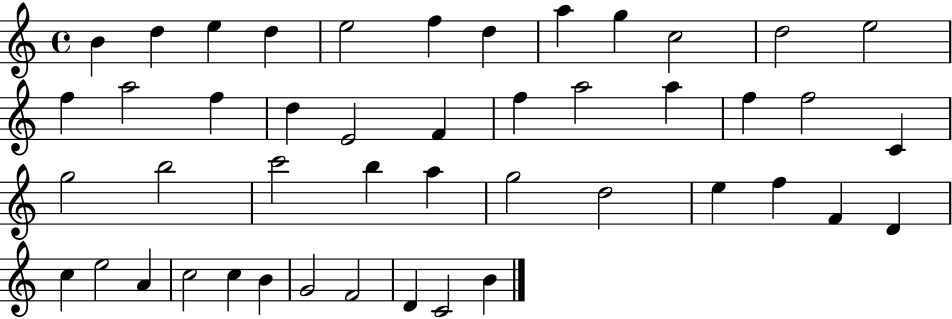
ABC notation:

X:1
T:
M:C
L:1/8
K:C
B2 d2 e2 d2 | e4 f2 d2 | a2 g2 c4 | d4 e4 |
f2 a4 f2 | d2 E4 F2 | f2 a4 a2 | f2 f4 C2 |
g4 b4 | c'4 b2 a2 | g4 d4 | e2 f2 F2 D2 |
c2 e4 A2 | c4 c2 B2 | G4 F4 | D2 C4 B2 |]